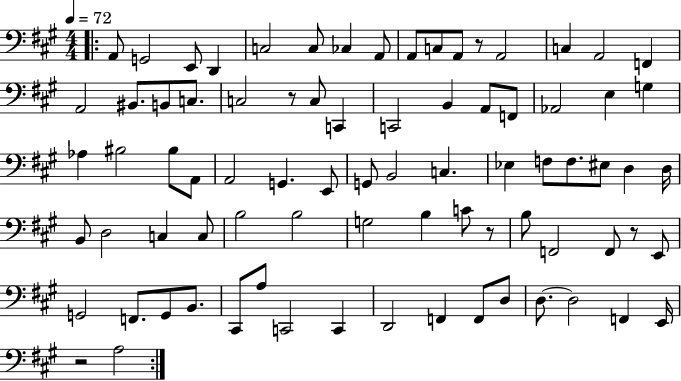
A2/e G2/h E2/e D2/q C3/h C3/e Cb3/q A2/e A2/e C3/e A2/e R/e A2/h C3/q A2/h F2/q A2/h B#2/e. B2/e C3/e. C3/h R/e C3/e C2/q C2/h B2/q A2/e F2/e Ab2/h E3/q G3/q Ab3/q B#3/h B#3/e A2/e A2/h G2/q. E2/e G2/e B2/h C3/q. Eb3/q F3/e F3/e. E#3/e D3/q D3/s B2/e D3/h C3/q C3/e B3/h B3/h G3/h B3/q C4/e R/e B3/e F2/h F2/e R/e E2/e G2/h F2/e. G2/e B2/e. C#2/e A3/e C2/h C2/q D2/h F2/q F2/e D3/e D3/e. D3/h F2/q E2/s R/h A3/h